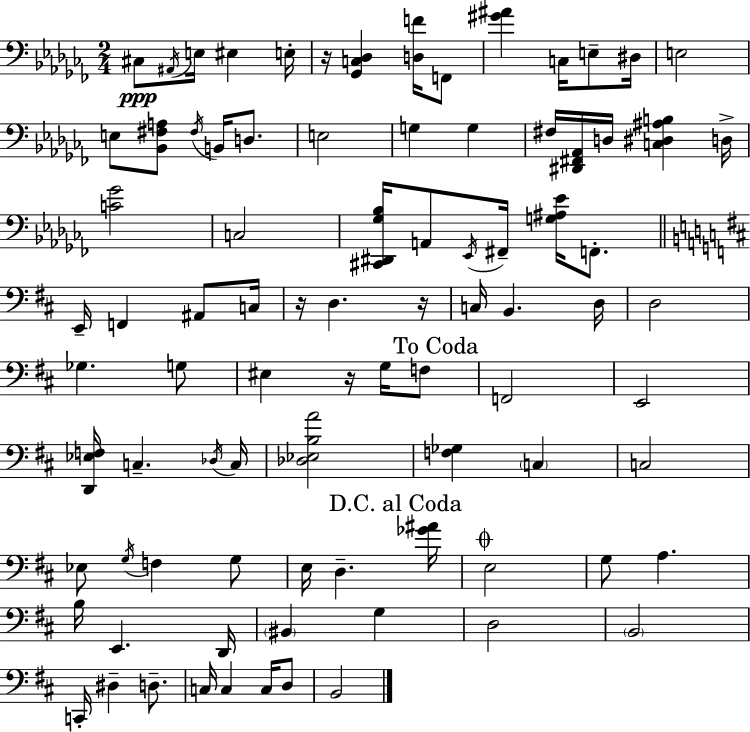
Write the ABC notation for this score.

X:1
T:
M:2/4
L:1/8
K:Abm clef=bass
!ppp!^C, {/^A,,/2} =E,/2 ^E,2 .=E,/2 | z/2 [G,,=C,D,]2 [=D,=F]/2 =F,, | [^G^A]2 =C,/2 !tenuto!=E, ^D,/2 | =E,4 |
=E, [B,,^F,=A,] {/^F,/2} =B,,/2 =D,3/2 | =E,4 | =G,2 =G,2 | ^F,/2 [^D,,^F,,A,,]/2 =D,/2 [=C,^D,^A,=B,]2 !accent!=D,/2 |
[=CG]4 | =C,4 | [^C,,^D,,G,B,]/2 =A,, {/E,,/2} !tenuto!^F,,/2 [=G,^A,E]/2 .=F,,3/2 ||
K:D clef=bass
!tenuto!E,,/2 =F,,2 ^A,, =C,/2 | z/2 D,3 z/2 | =C,/2 B,,3 D,/2 | D,4 |
_G,3 =G, | ^E,2 z/2 G,/2 =F, "^To Coda"| =F,,4 | E,,4 |
[D,,_E,=F,]/2 !tenuto!=C,3 {/_D,/2} =C,/2 | [_D,_E,B,A]4 | [=F,_G,]2 =C,2 | =C,4 |
_E, {/G,/2} =F,2 G, | E,/2 !tenuto!D,3 [_G^A]/2 "^D.C. al Coda"| !coda!E,4 | G, A,3 |
B,/2 E,,3 D,,/2 | ^B,,2 G,2 | D,4 | B,,4 |
.=C,,/2 !tenuto!^D,2 !tenuto!=D,3/2 | =C,/2 =C,2 =C,/2 D, | B,,4 |]